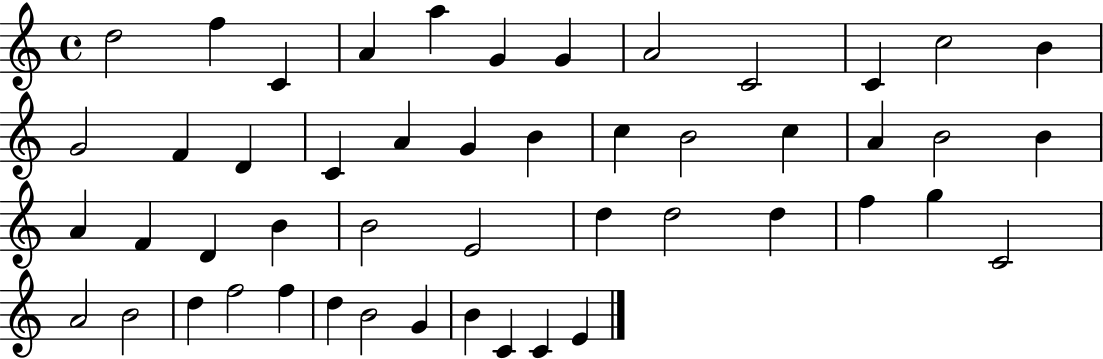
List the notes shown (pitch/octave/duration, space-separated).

D5/h F5/q C4/q A4/q A5/q G4/q G4/q A4/h C4/h C4/q C5/h B4/q G4/h F4/q D4/q C4/q A4/q G4/q B4/q C5/q B4/h C5/q A4/q B4/h B4/q A4/q F4/q D4/q B4/q B4/h E4/h D5/q D5/h D5/q F5/q G5/q C4/h A4/h B4/h D5/q F5/h F5/q D5/q B4/h G4/q B4/q C4/q C4/q E4/q